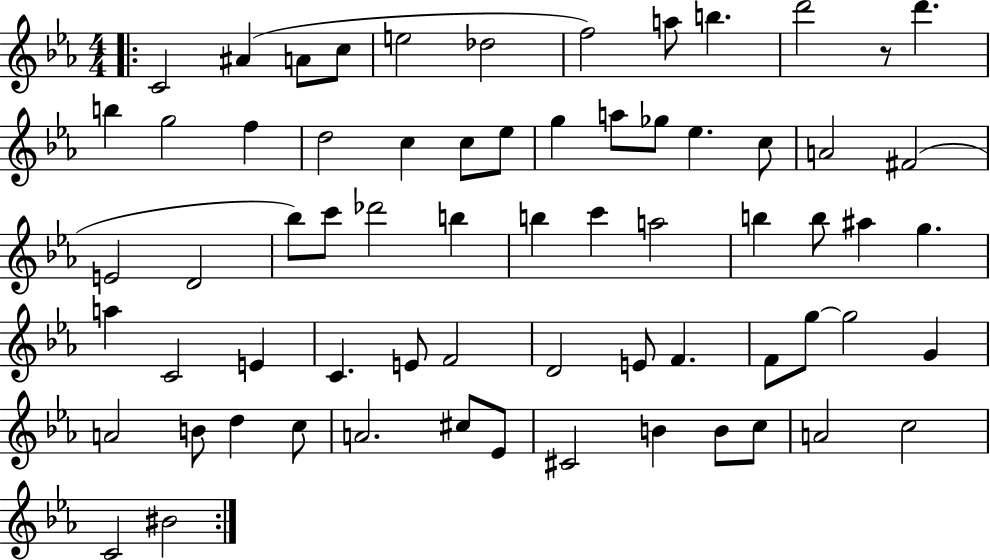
X:1
T:
M:4/4
L:1/8
K:Eb
|: C4 (^A2 =A c | =e4 _d4 | f4) =a =b3 | d'4 z d'3 |
=b2 g4 f2 | d4 c2 c e | g2 =a _g e3 c | =A4 (^F4 |
=E4 D4 | b) c' _d'4 =b2 | =b2 c'2 =a4 | =b2 =b ^a2 g3 |
=a2 C4 =E2 | C3 =E F4 | D4 =E F3 | F g- g4 G2 |
=A4 =B d2 c | =A6 ^c E | ^C4 =B2 =B =c | =A4 c4 |
C4 ^B4 :|